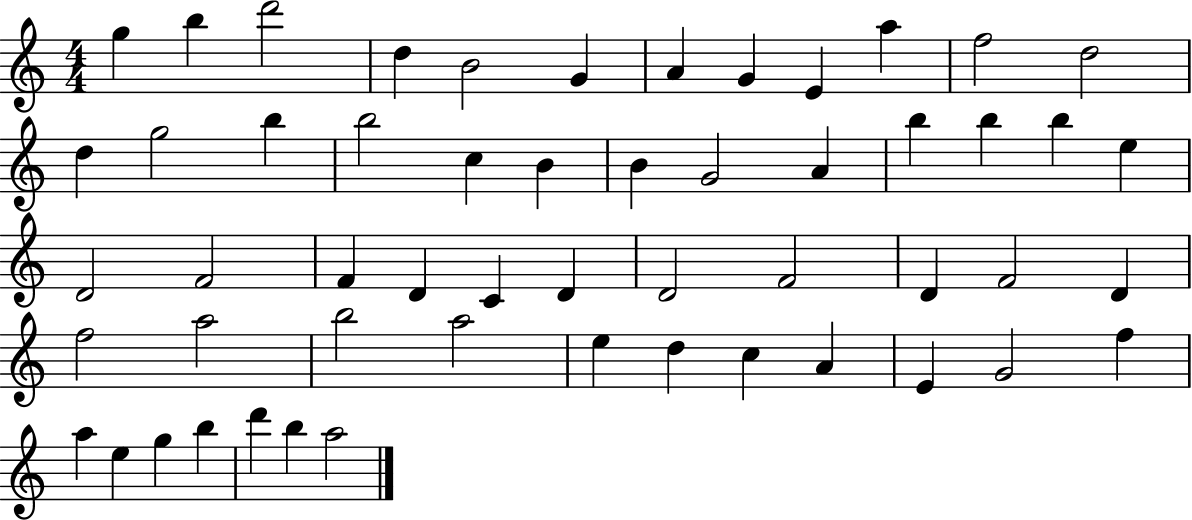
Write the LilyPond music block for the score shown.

{
  \clef treble
  \numericTimeSignature
  \time 4/4
  \key c \major
  g''4 b''4 d'''2 | d''4 b'2 g'4 | a'4 g'4 e'4 a''4 | f''2 d''2 | \break d''4 g''2 b''4 | b''2 c''4 b'4 | b'4 g'2 a'4 | b''4 b''4 b''4 e''4 | \break d'2 f'2 | f'4 d'4 c'4 d'4 | d'2 f'2 | d'4 f'2 d'4 | \break f''2 a''2 | b''2 a''2 | e''4 d''4 c''4 a'4 | e'4 g'2 f''4 | \break a''4 e''4 g''4 b''4 | d'''4 b''4 a''2 | \bar "|."
}